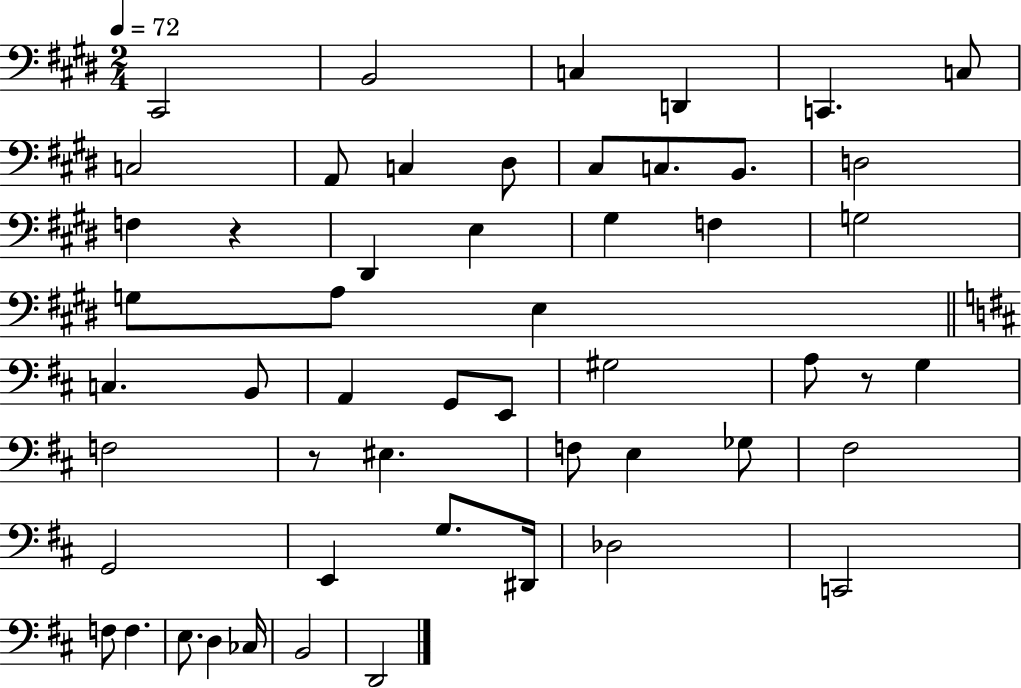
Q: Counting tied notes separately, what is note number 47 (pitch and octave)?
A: D3